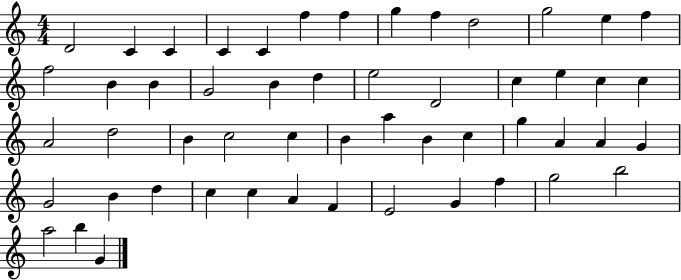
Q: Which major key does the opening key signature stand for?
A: C major